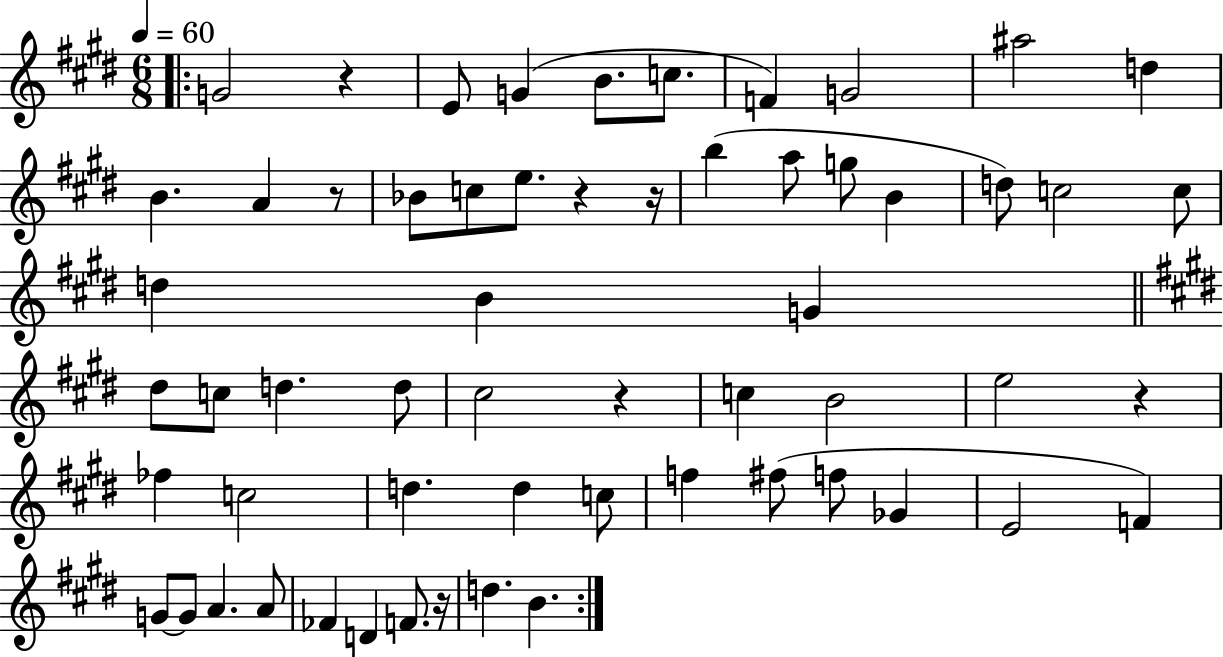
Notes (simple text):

G4/h R/q E4/e G4/q B4/e. C5/e. F4/q G4/h A#5/h D5/q B4/q. A4/q R/e Bb4/e C5/e E5/e. R/q R/s B5/q A5/e G5/e B4/q D5/e C5/h C5/e D5/q B4/q G4/q D#5/e C5/e D5/q. D5/e C#5/h R/q C5/q B4/h E5/h R/q Fb5/q C5/h D5/q. D5/q C5/e F5/q F#5/e F5/e Gb4/q E4/h F4/q G4/e G4/e A4/q. A4/e Fb4/q D4/q F4/e. R/s D5/q. B4/q.